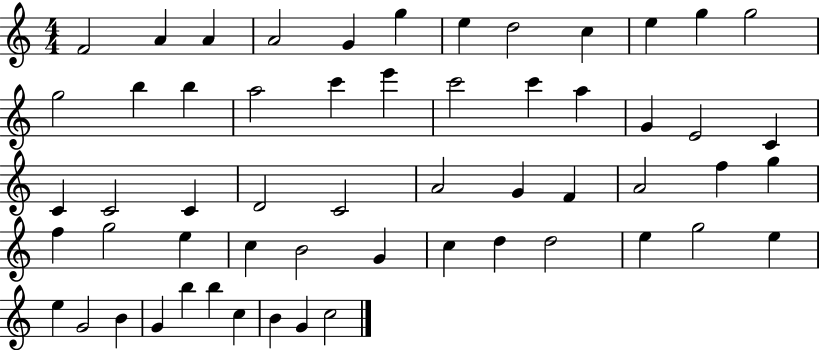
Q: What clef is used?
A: treble